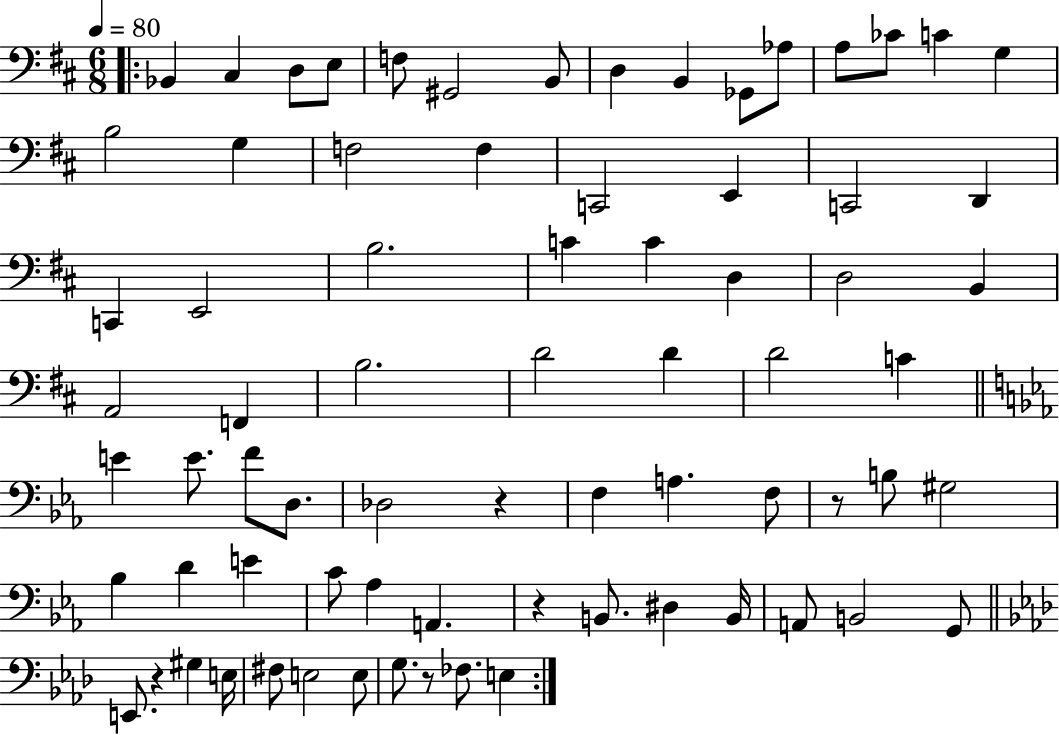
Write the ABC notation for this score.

X:1
T:
M:6/8
L:1/8
Q:1/4=80
K:D clef=bass
|: _B,,2 C,2 D, E, | =F, ^G,,4 B,, | D,2 B,,2 _G,, _A, | A, _C =C2 G,2 |
B,4 G,2 | =F,4 =F,2 | =C,,4 E,,2 | =C,,4 D,,2 |
=C,,2 E,,4 | B,6 | =C2 =C2 D,2 | D,4 B,,2 |
A,,4 =F,,2 | B,6 | D4 D2 | D4 =C2 ||
K:Cm clef=bass
=E2 =E3/2 F D,3/2 | _D,4 z2 | F,2 =A,3 F, | z =B, ^G,4 |
B,2 D2 =E2 | C A,2 =A,,3 | z2 =B,,3/2 ^D,2 =B,,/2 | =A,, =B,,4 G,, ||
K:Ab clef=bass
=E,,3/2 z2 ^G,2 =E,/2 | ^F, =E,4 =E, | G,3/2 z _F,3/2 =E,2 :|